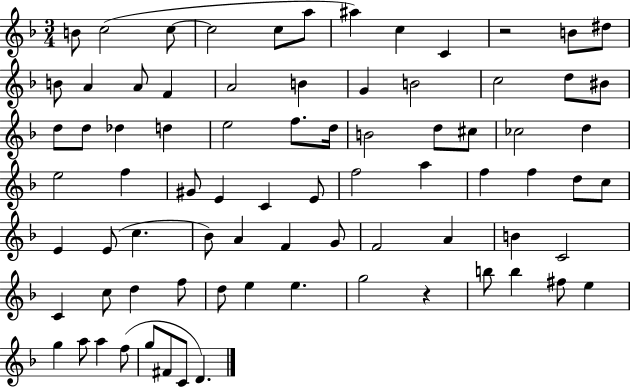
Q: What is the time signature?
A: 3/4